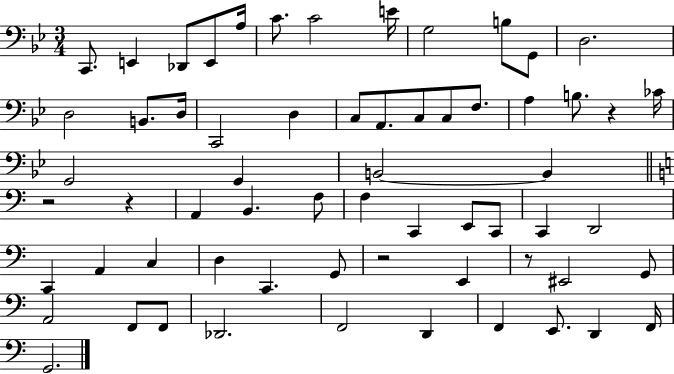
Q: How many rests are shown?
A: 5